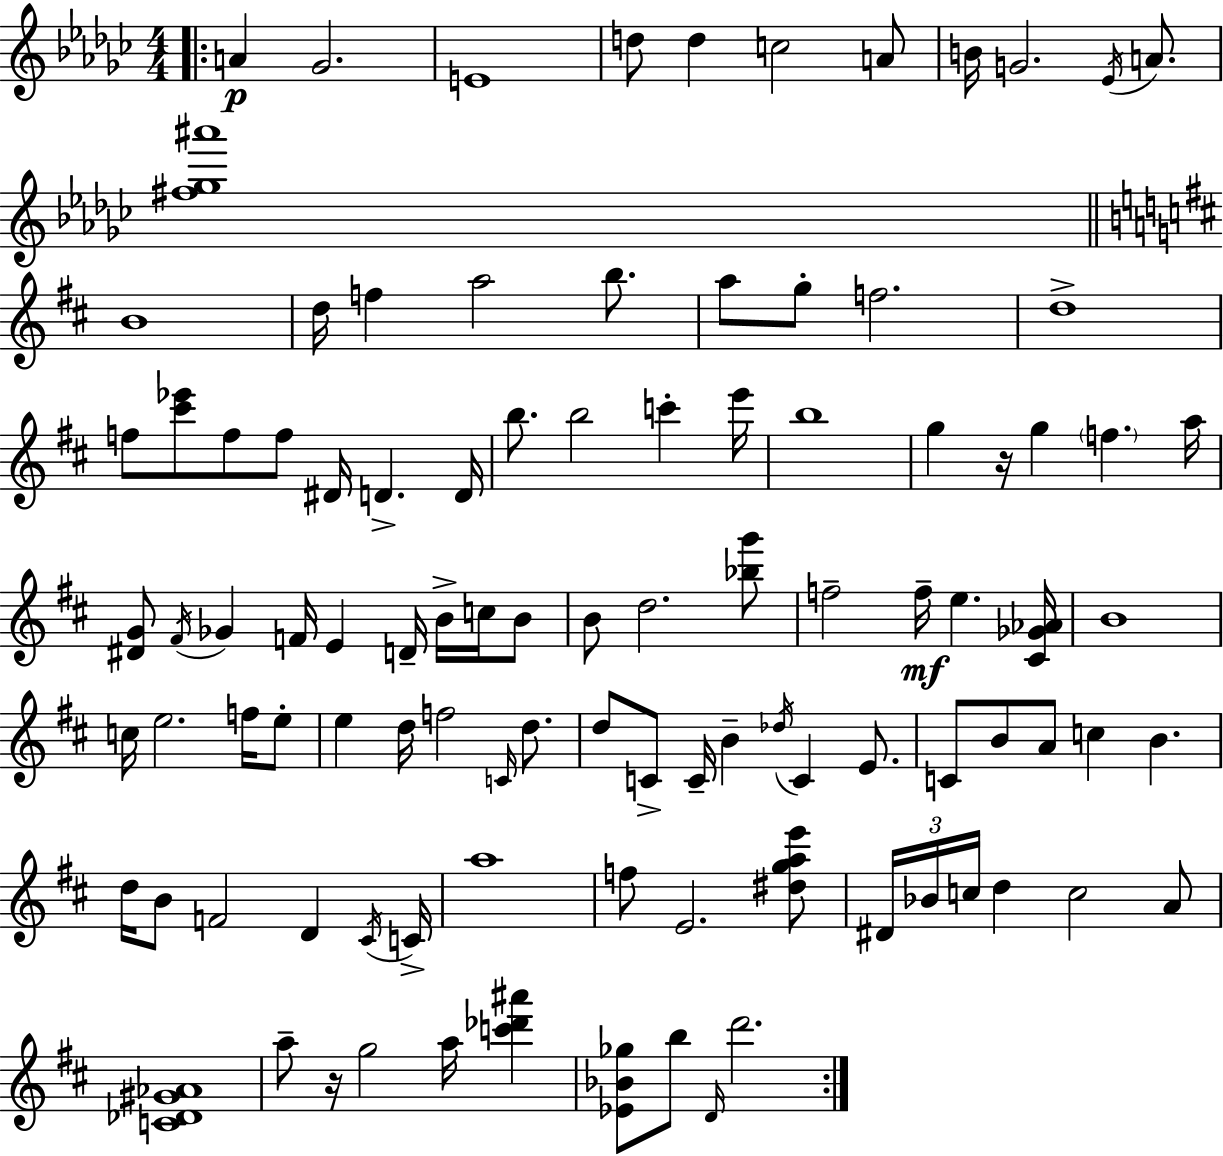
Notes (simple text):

A4/q Gb4/h. E4/w D5/e D5/q C5/h A4/e B4/s G4/h. {Eb4/s} A4/e. [F#5,Gb5,A#6]/w B4/w D5/s F5/q A5/h B5/e. A5/e G5/e F5/h. D5/w F5/e [C#6,Eb6]/e F5/e F5/e D#4/s D4/q. D4/s B5/e. B5/h C6/q E6/s B5/w G5/q R/s G5/q F5/q. A5/s [D#4,G4]/e {F#4/s} Gb4/q F4/s E4/q D4/s B4/s C5/s B4/e B4/e D5/h. [Bb5,G6]/e F5/h F5/s E5/q. [C#4,Gb4,Ab4]/s B4/w C5/s E5/h. F5/s E5/e E5/q D5/s F5/h {C4/s} D5/e. D5/e C4/e C4/s B4/q {Db5/s} C4/q E4/e. C4/e B4/e A4/e C5/q B4/q. D5/s B4/e F4/h D4/q {C#4/s} C4/s A5/w F5/e E4/h. [D#5,G5,A5,E6]/e 3(D#4/s Bb4/s C5/s) D5/q C5/h A4/e [C4,Db4,G#4,Ab4]/w A5/e R/s G5/h A5/s [C6,Db6,A#6]/q [Eb4,Bb4,Gb5]/e B5/e {D4/s} D6/h.